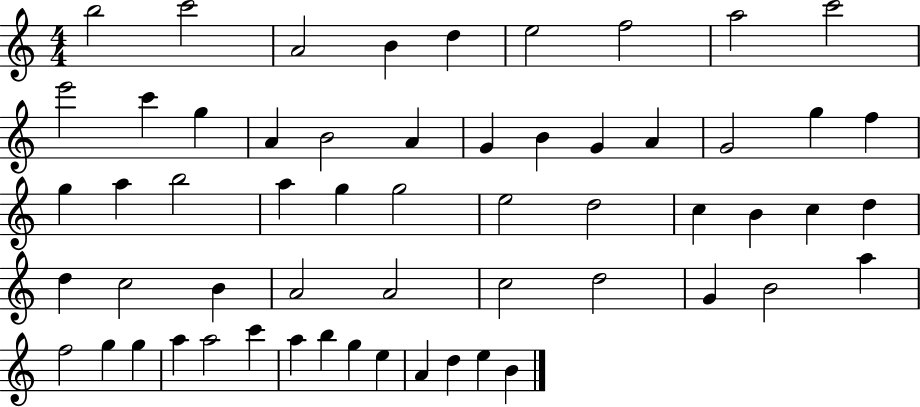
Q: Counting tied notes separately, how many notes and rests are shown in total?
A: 58